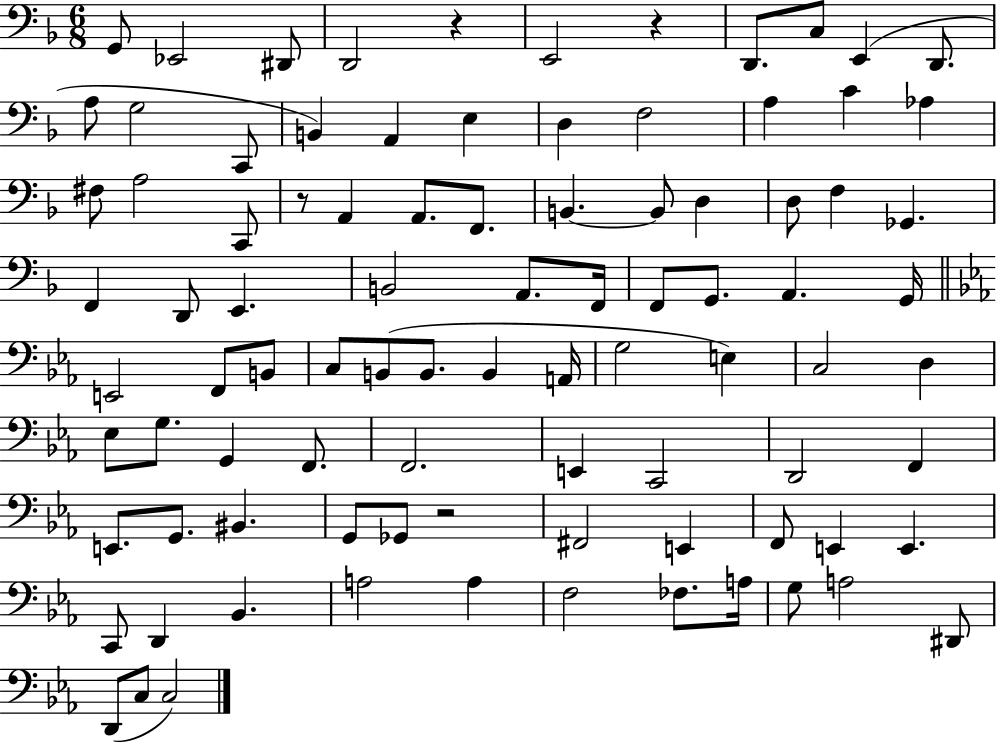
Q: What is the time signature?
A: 6/8